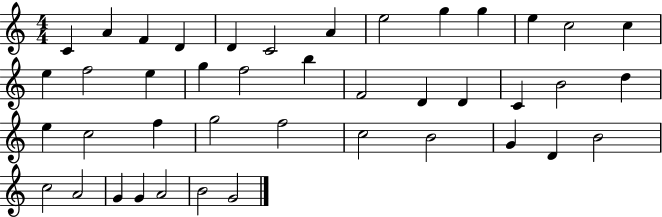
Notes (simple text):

C4/q A4/q F4/q D4/q D4/q C4/h A4/q E5/h G5/q G5/q E5/q C5/h C5/q E5/q F5/h E5/q G5/q F5/h B5/q F4/h D4/q D4/q C4/q B4/h D5/q E5/q C5/h F5/q G5/h F5/h C5/h B4/h G4/q D4/q B4/h C5/h A4/h G4/q G4/q A4/h B4/h G4/h